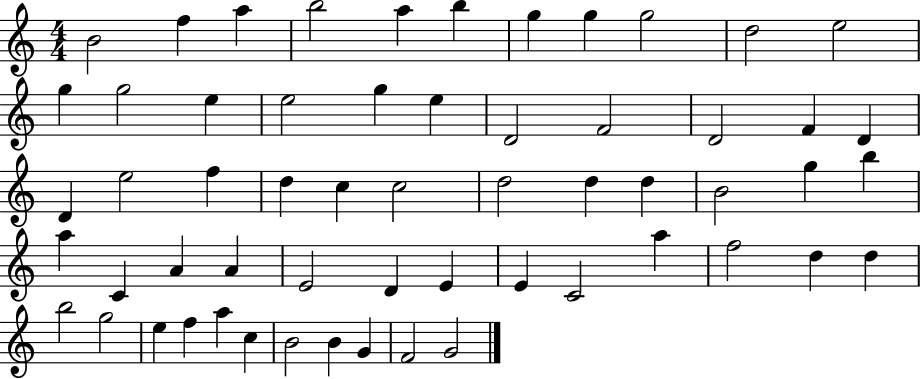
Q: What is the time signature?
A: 4/4